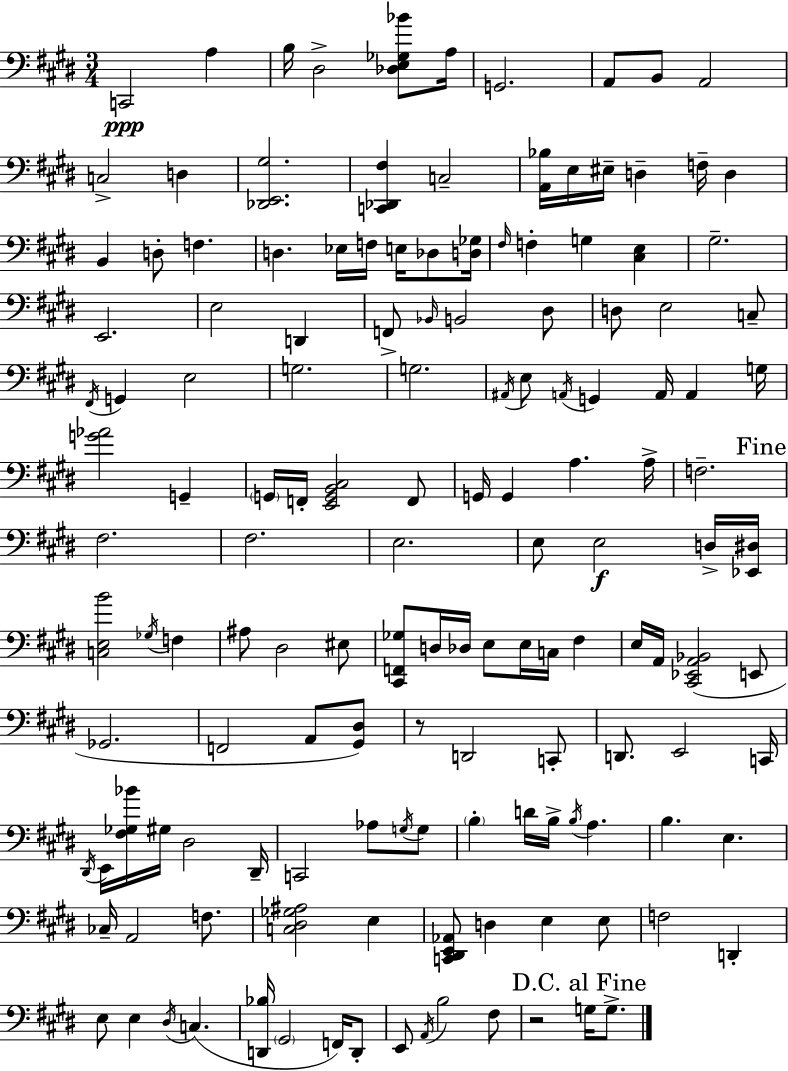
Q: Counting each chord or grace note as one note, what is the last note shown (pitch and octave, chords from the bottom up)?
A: G3